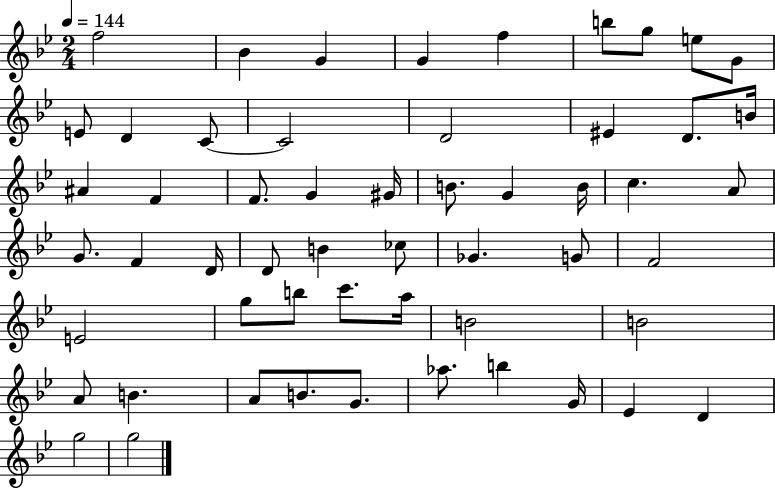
X:1
T:
M:2/4
L:1/8
Q:1/4=144
K:Bb
f4 | B2 G2 | G2 f2 | =b g =e G |
=E D2 C- | C4 | D4 | ^E2 D3/2 =B/2 |
^A2 F2 | F3/2 G2 ^G/2 | =B3/2 G2 =B/2 | c3 A |
G3/2 F2 D/2 | D =B2 _c | _G3 =G | F4 |
=E4 | g =b c'3/2 a/2 | =B4 | =B4 |
A =B3 | A =B3/2 G3/2 | _a3/2 =b2 G/2 | E2 D2 |
g4 | g4 |]